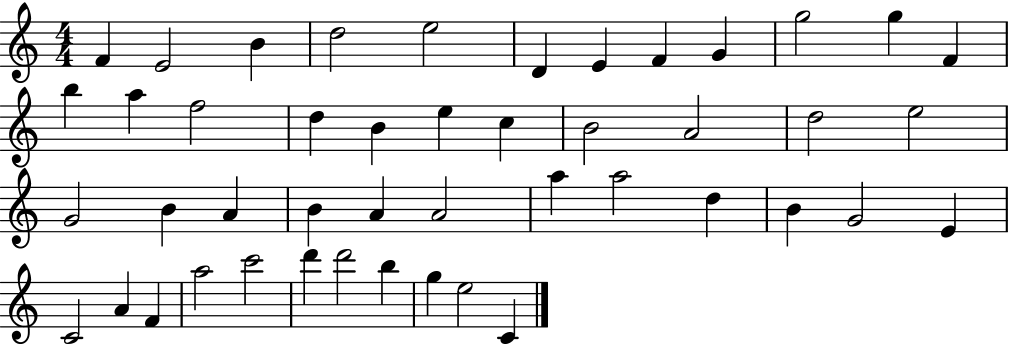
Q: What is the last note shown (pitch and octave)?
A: C4